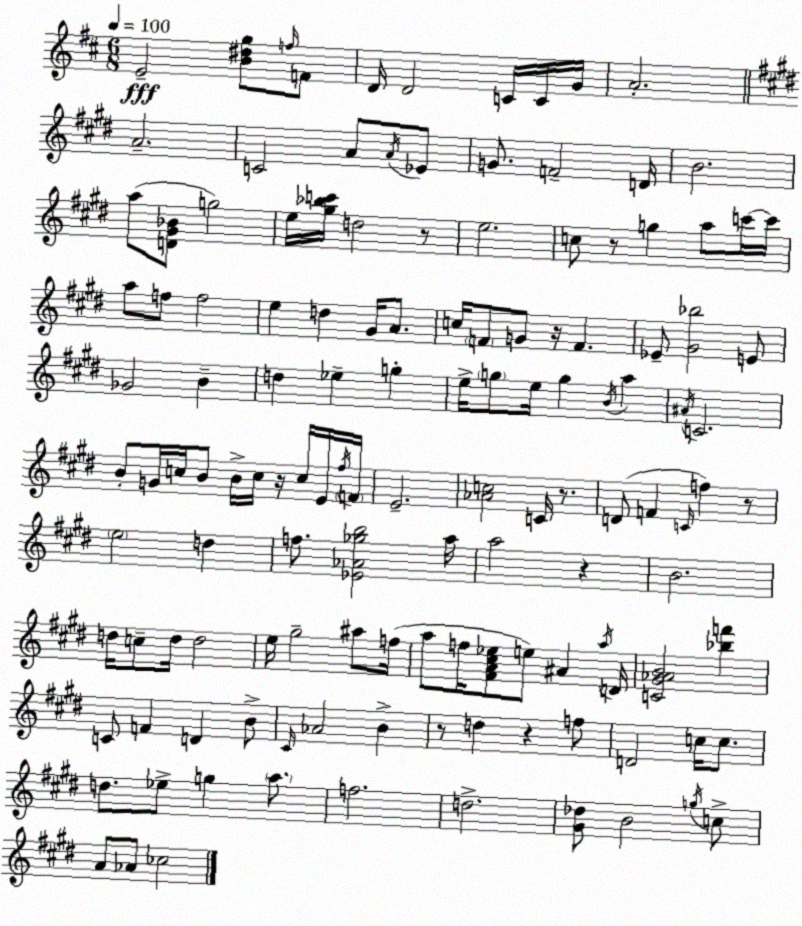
X:1
T:
M:6/8
L:1/8
Q:1/4=100
K:D
!fff!!tenuto!E4 [B^dg] {=f/2} =F | D/2 D4 =C/2 =C/2 G/2 | .A6 ||
K:E
!tenuto!A6 | =C4 A {/A/2} _E | =G3/2 !tenuto!=F4 =D/2 | B6 |
(a [=DG_B] =g4) | e/2 [g_b=c']/2 =d4 z | e6 | =c z =g2 a =c'/2- =c'/2 |
a =f =f4 | e2 =d2 G/2 A3/2 | =c/2 =F =G z/2 =F3 | !tenuto!_E [G_b]4 =E |
_G4 !tenuto!B2 | =d2 !tenuto!_e2 .=g2 | !accent!e/2 =g e/2 =g2 {/B/2} a2 | {/^A/2} =C6 |
.B =G/2 =c/2 B !accent!B/2 =c/2 z/2 =c/2 E/2 {/f/2} =F/2 | !tenuto!E6 | [_A=c]4 =C/2 z3/2 | (=D =F2 {=C/2} =f2) z |
e4 =d2 | =f3/2 [_E_A_gb]4 =a/2 | a4 z2 | B6 |
=d/2 !tenuto!=c =d/2 =d4 | e/2 !tenuto!g4 ^a (=f/2 | a =f/2 [^FAc_e] =e) ^A2 {/=a/2} =D/2 | [=CG_AB]4 [_b=f']2 |
=C =F2 =D2 !accent!B | {C/2} _A4 !accent!B2 | z =d2 z2 =f | =D4 =c/2 =c3/2 |
=d3/2 !accent!_e =g2 a3/2 | =f6 | !accent!=d6 | [G_d] B4 {/=g/2} !accent!=c |
A _A _c4 |]